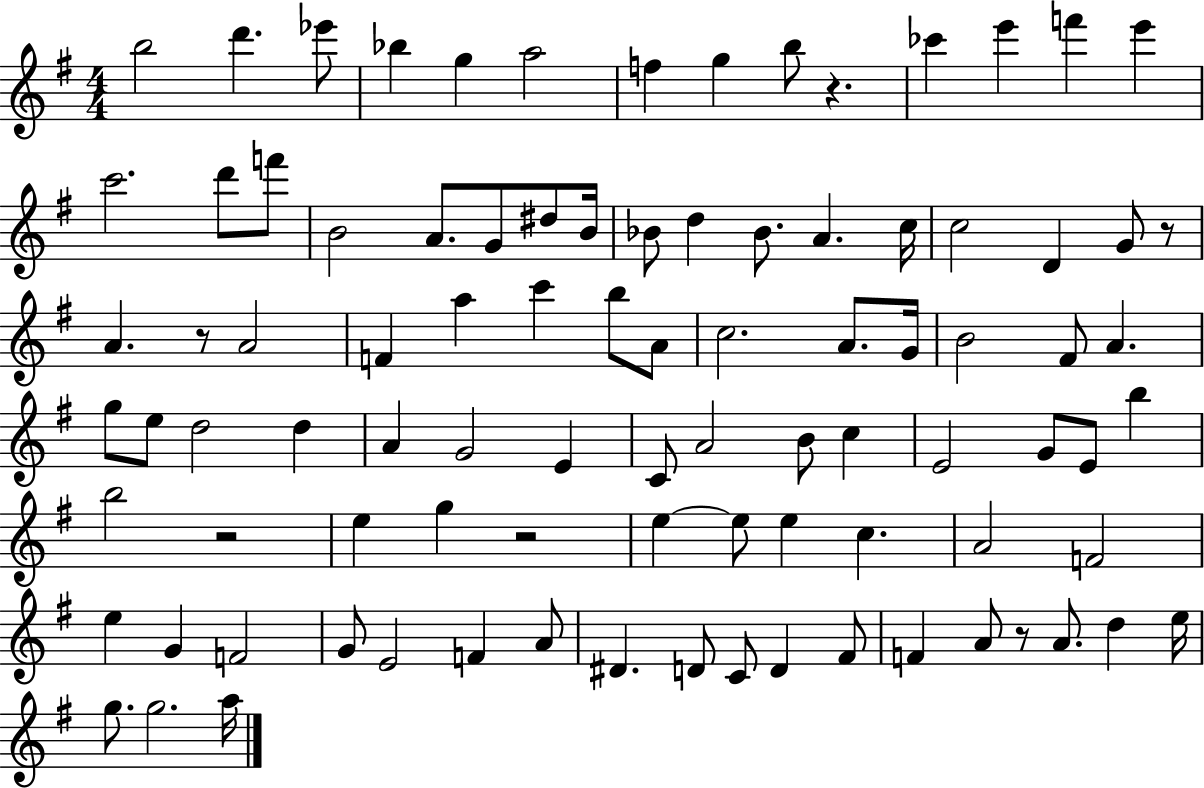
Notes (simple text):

B5/h D6/q. Eb6/e Bb5/q G5/q A5/h F5/q G5/q B5/e R/q. Cb6/q E6/q F6/q E6/q C6/h. D6/e F6/e B4/h A4/e. G4/e D#5/e B4/s Bb4/e D5/q Bb4/e. A4/q. C5/s C5/h D4/q G4/e R/e A4/q. R/e A4/h F4/q A5/q C6/q B5/e A4/e C5/h. A4/e. G4/s B4/h F#4/e A4/q. G5/e E5/e D5/h D5/q A4/q G4/h E4/q C4/e A4/h B4/e C5/q E4/h G4/e E4/e B5/q B5/h R/h E5/q G5/q R/h E5/q E5/e E5/q C5/q. A4/h F4/h E5/q G4/q F4/h G4/e E4/h F4/q A4/e D#4/q. D4/e C4/e D4/q F#4/e F4/q A4/e R/e A4/e. D5/q E5/s G5/e. G5/h. A5/s